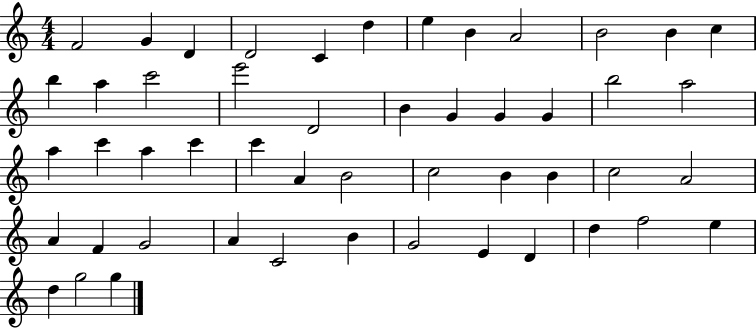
X:1
T:
M:4/4
L:1/8
K:C
F4 G2 D2 | D4 C2 d2 | e2 B2 A4 | B4 B2 c2 |
b2 a2 c'4 | e'4 D4 | B2 G2 G2 G2 | b4 a4 |
a2 c'2 a2 c'2 | c'2 A2 B4 | c4 B2 B2 | c4 A4 |
A2 F2 G4 | A2 C4 B2 | G4 E2 D2 | d2 f4 e2 |
d2 g4 g2 |]